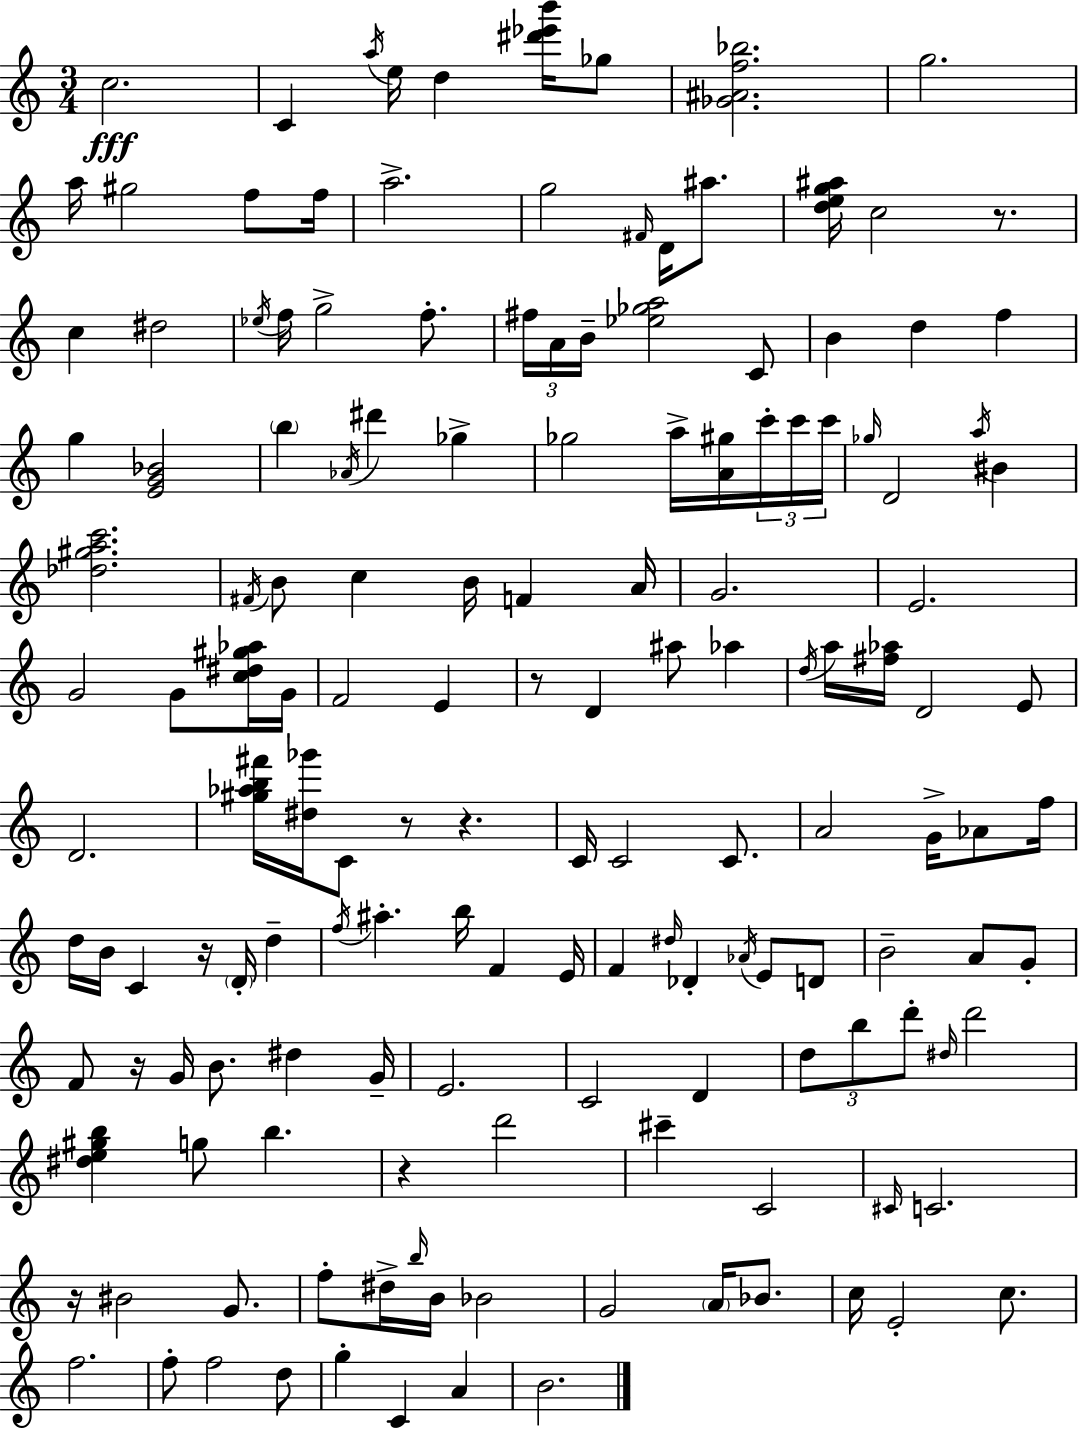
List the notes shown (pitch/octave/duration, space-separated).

C5/h. C4/q {A5/s} E5/s D5/q [D#6,Eb6,B6]/s Gb5/e [Gb4,A#4,F5,Bb5]/h. G5/h. A5/s G#5/h F5/e F5/s A5/h. G5/h {F#4/s} D4/s A#5/e. [D5,E5,G5,A#5]/s C5/h R/e. C5/q D#5/h {Eb5/s} F5/s G5/h F5/e. 3(F#5/s A4/s B4/s) [Eb5,Gb5,A5]/h C4/e B4/q D5/q F5/q G5/q [E4,G4,Bb4]/h B5/q {Ab4/s} D#6/q Gb5/q Gb5/h A5/s [A4,G#5]/s 3(C6/s C6/s C6/s) {Gb5/s} D4/h {A5/s} B#4/q [Db5,G#5,A5,C6]/h. {F#4/s} B4/e C5/q B4/s F4/q A4/s G4/h. E4/h. G4/h G4/e [C5,D#5,G#5,Ab5]/s G4/s F4/h E4/q R/e D4/q A#5/e Ab5/q {D5/s} A5/s [F#5,Ab5]/s D4/h E4/e D4/h. [G#5,Ab5,B5,F#6]/s [D#5,Gb6]/s C4/e R/e R/q. C4/s C4/h C4/e. A4/h G4/s Ab4/e F5/s D5/s B4/s C4/q R/s D4/s D5/q {F5/s} A#5/q. B5/s F4/q E4/s F4/q {D#5/s} Db4/q {Ab4/s} E4/e D4/e B4/h A4/e G4/e F4/e R/s G4/s B4/e. D#5/q G4/s E4/h. C4/h D4/q 3(D5/e B5/e D6/e) {D#5/s} D6/h [D#5,E5,G#5,B5]/q G5/e B5/q. R/q D6/h C#6/q C4/h {C#4/s} C4/h. R/s B#4/h G4/e. F5/e D#5/s {B5/s} B4/s Bb4/h G4/h A4/s Bb4/e. C5/s E4/h C5/e. F5/h. F5/e F5/h D5/e G5/q C4/q A4/q B4/h.